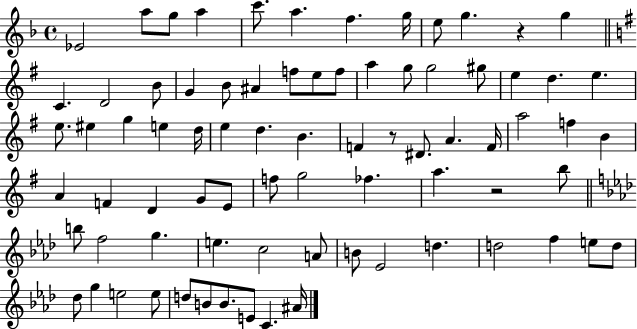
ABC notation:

X:1
T:
M:C
L:1/8
K:F
_E4 a g a2 | c'3/2 a3 f3 g/2 | e g3 z2 g2 ||
K:Em
C3 D4 B | G2 B ^A2 =f e =f | a2 g g4 ^g | e2 d3 e3 |
e3/2 ^e2 g2 =e2 d/2 | e2 d3 B3 | =F2 z ^D3/2 A3 =F/2 | a4 =f2 B2 |
A2 =F2 D2 G E | =f g4 _f3 | a3 z4 b ||
K:Fm
=b f4 g3 | =e3 c4 =A | =B E4 =d3 | =d4 f2 =e =d |
d g2 =e4 =e | =d =B =B3/2 =E C3 ^A/2 |]